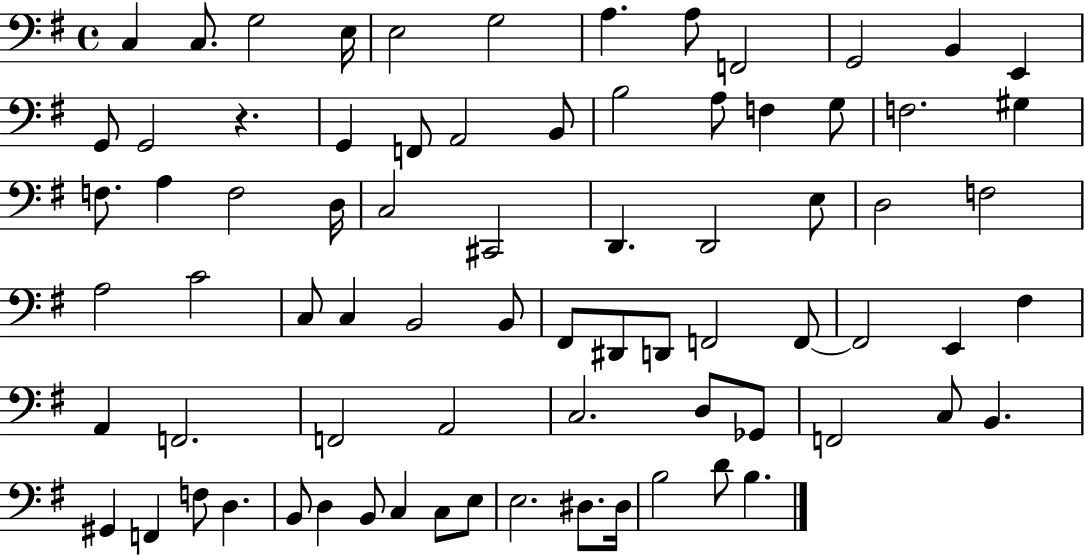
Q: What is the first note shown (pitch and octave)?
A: C3